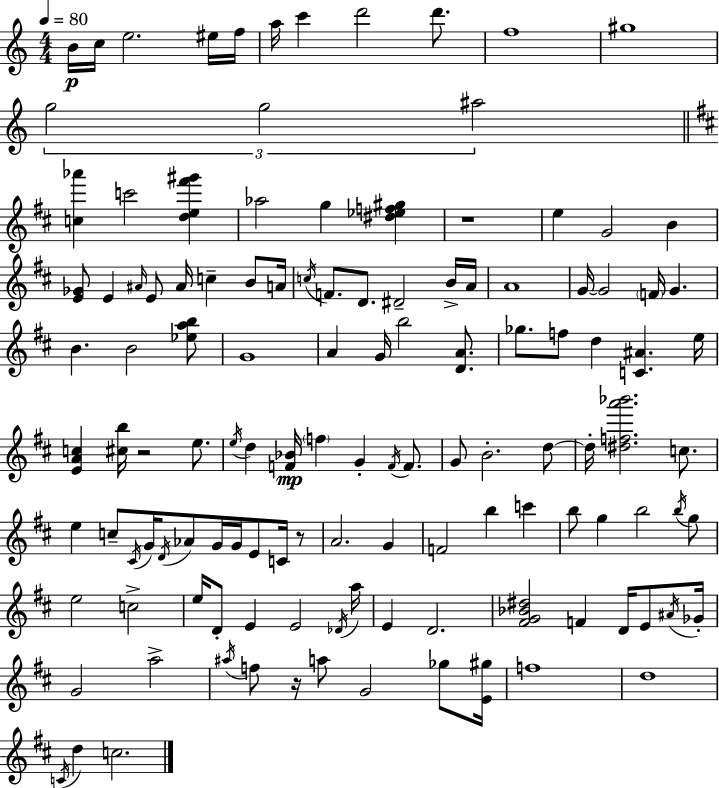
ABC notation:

X:1
T:
M:4/4
L:1/8
Q:1/4=80
K:Am
!p!B/2 c/2 e6 ^e/2 f/2 | a/2 c'2 d'4 d'3/2 | f8 | ^g8 |
(3g4 g4 ^a4 ||
K:D
[=c_a']2 =c'4 [def'^g']2 | _a4 g2 [^d_e=f^g]2 | z8 | e2 G4 B2 |
[E_G] E2 {^A/2} E ^A/2 !tenuto!=c2 B =A/2 | {/=c/2} =F3/2 D3/2 !tenuto!^D4 !accent!B/2 A/2 | A8 | G/2- G4 =F/2 G3 |
B3 B4 [_eab] | G8 | A2 G/2 b4 [DA]3/2 | _g3/2 =f d2 [=C^A]3 e/2 |
[EA=c]2 [^cb]/2 z4 e3/2 | {/e/2} d2 !mp![=F_B]/2 =f2 .G2 {/=F/2} =F3/2 | G .B6 d- | .d/2 [^d=fa'_b']6 =c3/2 |
e2 !tenuto!=c {/^C/2} G/2 {/D/2} _A G/2 G/2 E =C/2 z | A6 G2 | =F4 b2 =c'2 | b g2 b4 {/b/2} g |
e4 !accent!=c4 | e/2 .D E2 E4 {/_D/2} a/2 | E2 D6 | [FG_B^d]4 =F2 =D/2 E {/^A/2} ._G/2 |
G4 !accent!a4 | {/^a/2} =f z/2 =a G4 _g [E^g]/2 | =f8 | d8 |
{/=C/2} d2 =c6 |]